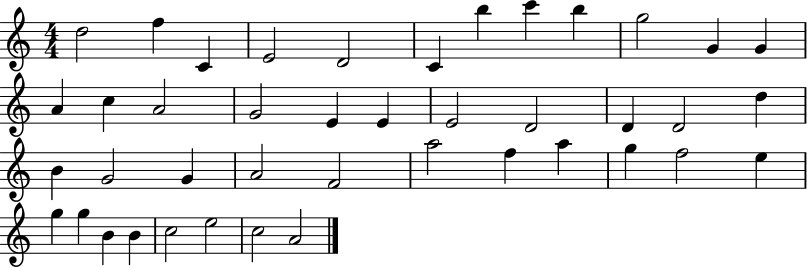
{
  \clef treble
  \numericTimeSignature
  \time 4/4
  \key c \major
  d''2 f''4 c'4 | e'2 d'2 | c'4 b''4 c'''4 b''4 | g''2 g'4 g'4 | \break a'4 c''4 a'2 | g'2 e'4 e'4 | e'2 d'2 | d'4 d'2 d''4 | \break b'4 g'2 g'4 | a'2 f'2 | a''2 f''4 a''4 | g''4 f''2 e''4 | \break g''4 g''4 b'4 b'4 | c''2 e''2 | c''2 a'2 | \bar "|."
}